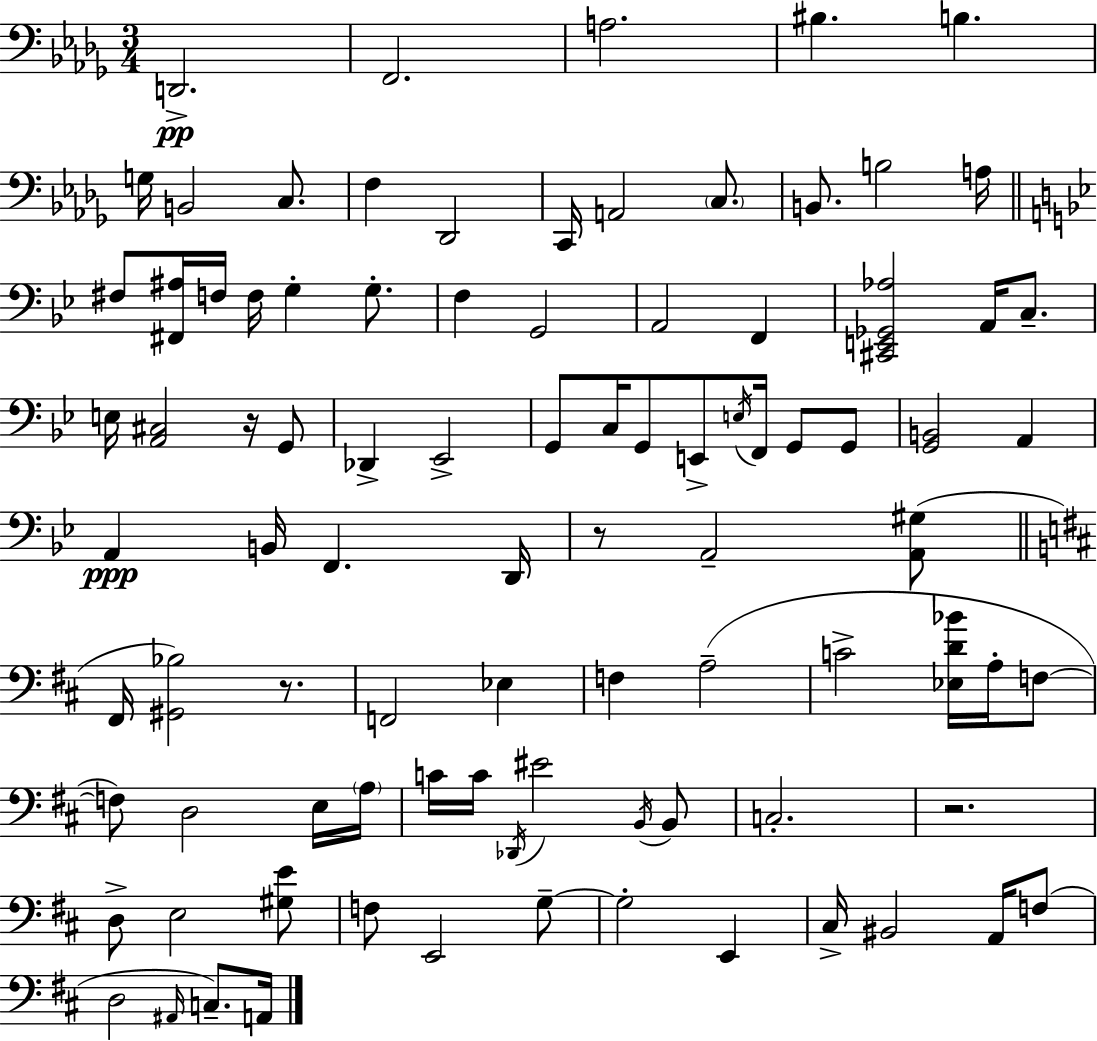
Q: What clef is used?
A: bass